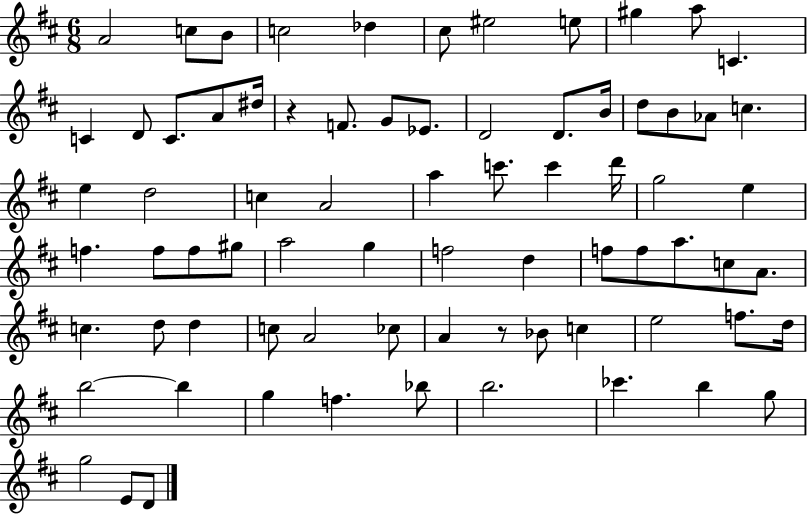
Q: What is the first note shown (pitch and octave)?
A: A4